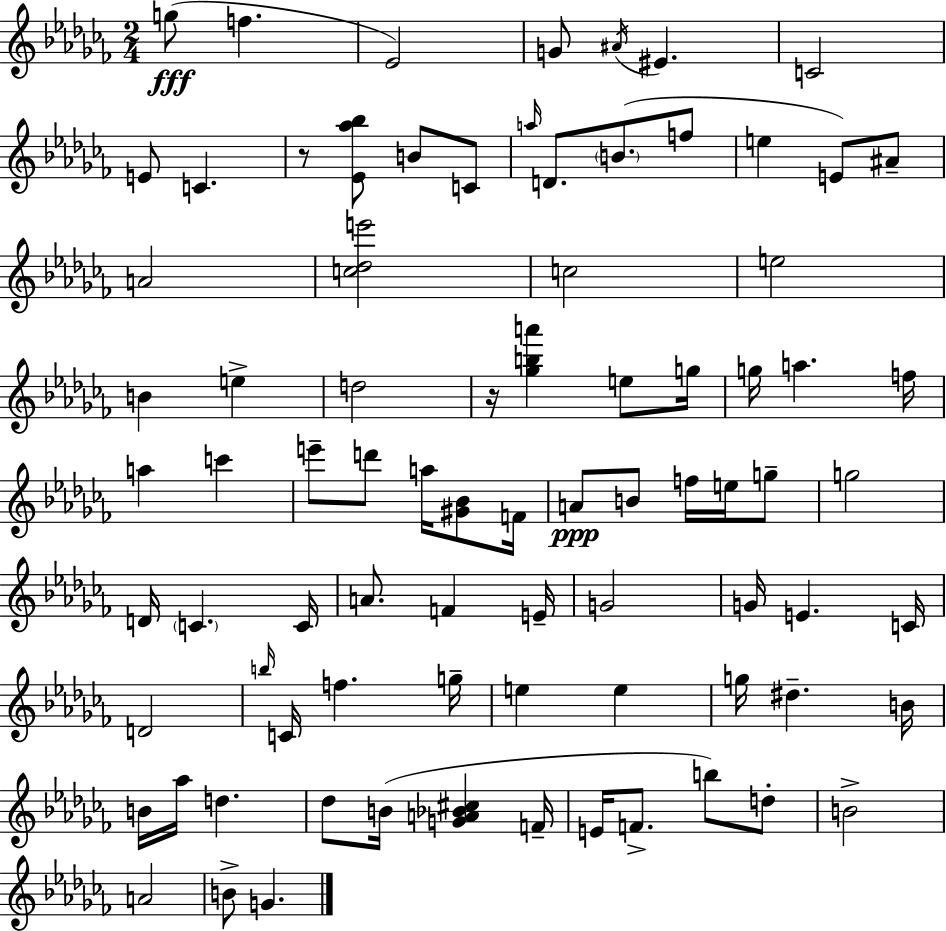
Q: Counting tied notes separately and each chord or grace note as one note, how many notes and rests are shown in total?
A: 82